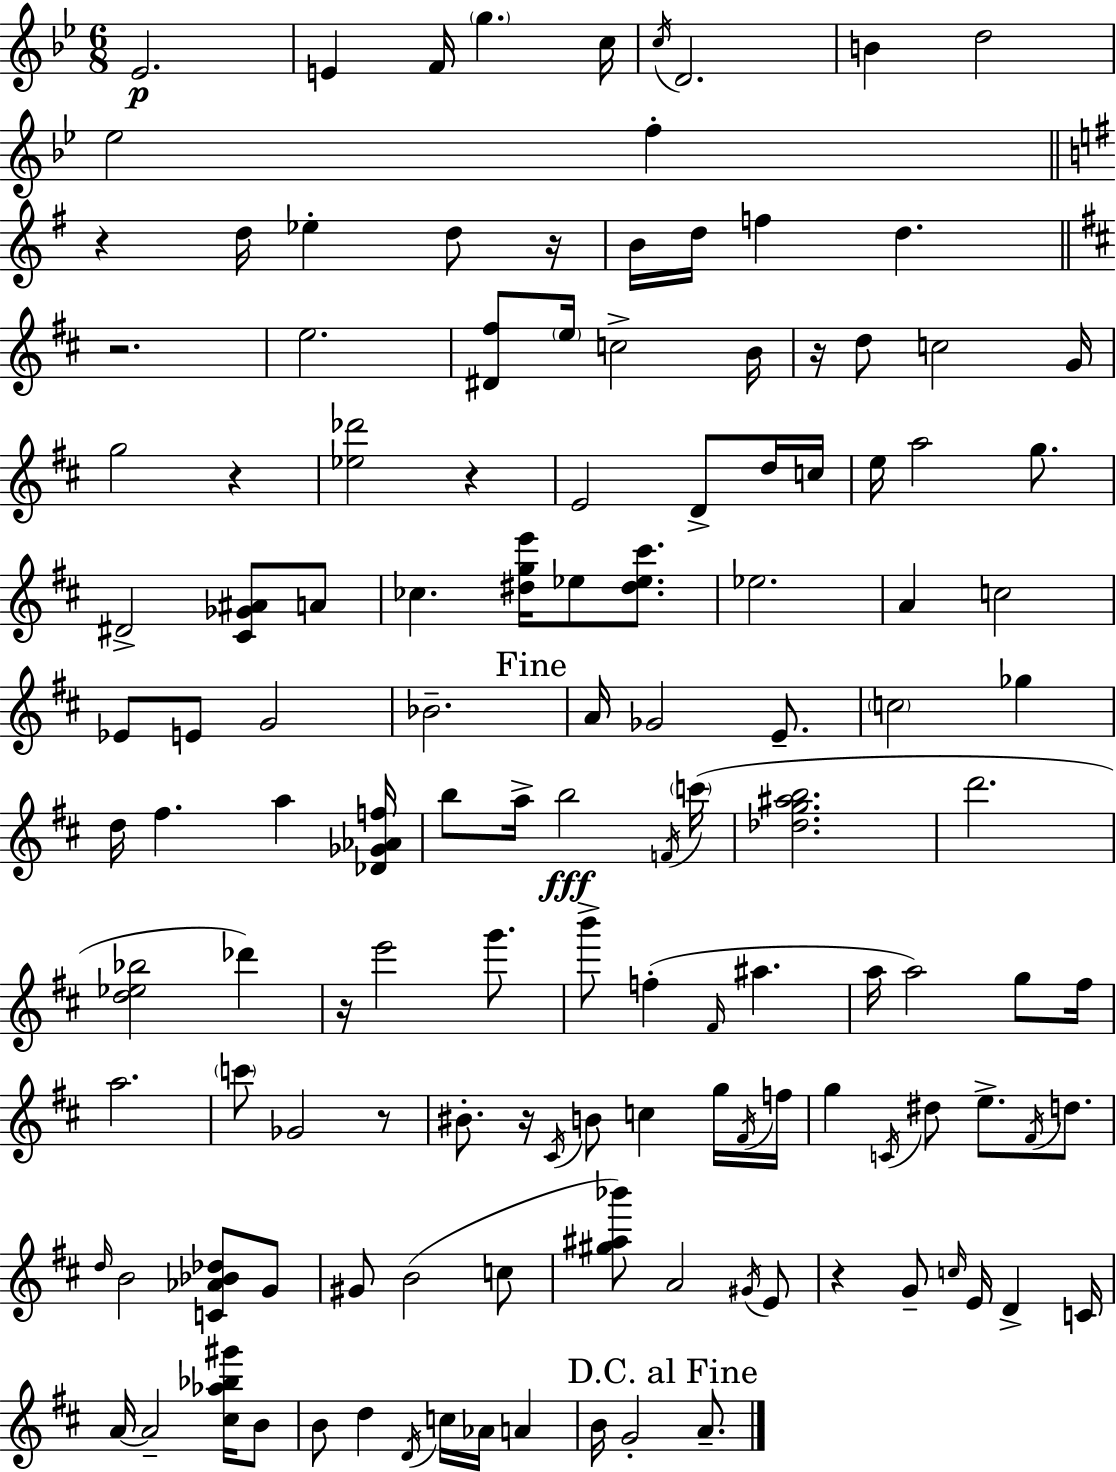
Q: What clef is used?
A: treble